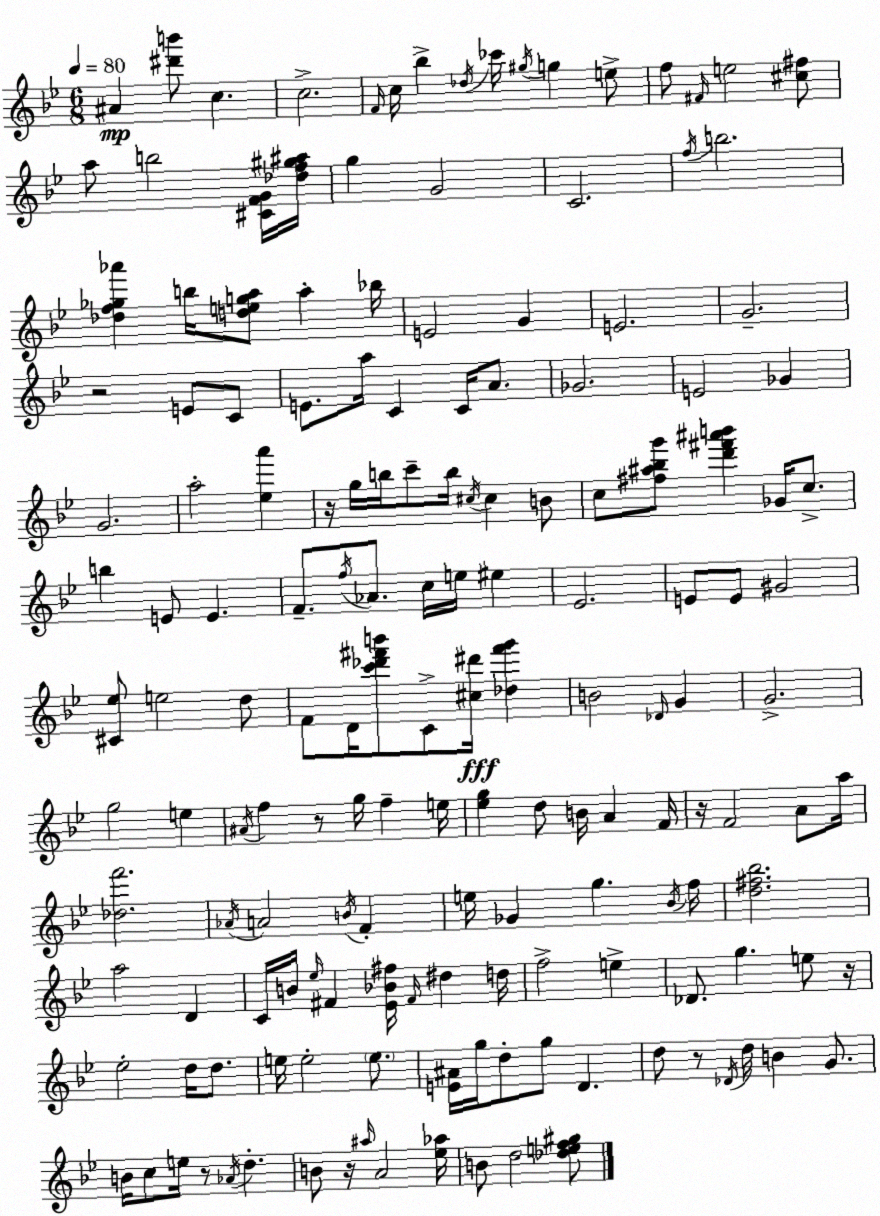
X:1
T:
M:6/8
L:1/8
Q:1/4=80
K:Bb
!mp!^A2 [^d'=b'] c3 | !accent!c6 | {F/2} c/2 !accent!b2 {/_d/2} _c'/2 {/^g/2} =g2 !accent!=e | f {^F/2} =e4 [^c^f] |
a =b4 [^CFG]/2 [_df^g^a]/2 | g2 G4 | C6 | {/f/2} =b6 |
[_df_g_a']2 =b/2 [=d=e=g=a] .=a2 _b/2 | =E4 G2 | =E6 | !tenuto!G6 |
z4 =E C | =E3/2 a/2 C2 C/2 A3/2 | _G6 | =E4 _G2 |
G6 | .a4 [ea']2 | z/2 g/2 =b/2 !tenuto!c' =b/2 {/^c/2} ^c2 =B | c [^f^abg'] [d'^f'^a'=b']2 _G/2 !accent!c3/2 |
=b2 =E =E3 | !tenuto!F3/2 {/f/2} _A3/2 c/2 =e/2 ^e2 | E6 | =E =E ^G4 |
[^Ce] =e4 d | F D/2 [c'_d'^f'=b'] !accent!C !fff![^c^d']/2 [_d^f'g']2 | =B4 {_D/2} G2 | !accent!G6 |
g4 =e2 | {/^A/2} f2 z g/2 !tenuto!f2 =e/2 | [eg]2 d =B/2 A2 F/2 | z/2 F4 A a/2 |
[_df']6 | {/_A/2} =A4 {/=B/2} .F2 | =e/2 _G2 =g3 {/B/2} f/2 | [d^fb]6 |
a4 D2 | C/2 =B/2 {e/2} ^F2 [E_B^f]/2 {^F/2} ^d2 =d/2 | !accent!f4 !accent!=e2 | _D3/2 g3 =e z/2 |
.e4 d/2 d3/2 | =e/2 .=e4 =e3/2 | [=E^A]/2 g/2 .d g D3 | d z {/_D/2} =d/2 =B2 G3/2 |
=B/2 c =e/2 z {/_A/2} .d3 | =B z/2 {^a/2} =A4 [e_a]/2 | =B d4 [_d=ef^g] |]